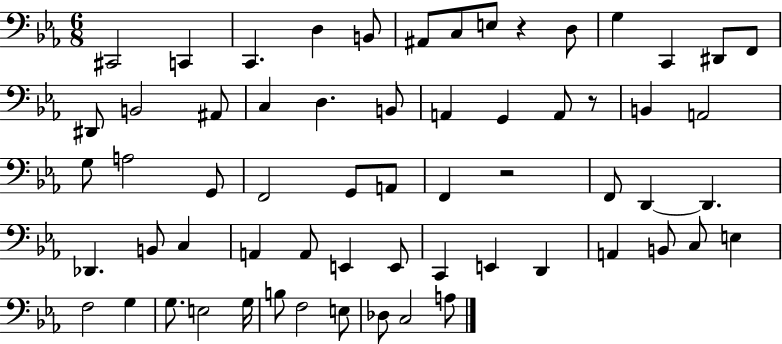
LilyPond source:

{
  \clef bass
  \numericTimeSignature
  \time 6/8
  \key ees \major
  cis,2 c,4 | c,4. d4 b,8 | ais,8 c8 e8 r4 d8 | g4 c,4 dis,8 f,8 | \break dis,8 b,2 ais,8 | c4 d4. b,8 | a,4 g,4 a,8 r8 | b,4 a,2 | \break g8 a2 g,8 | f,2 g,8 a,8 | f,4 r2 | f,8 d,4~ d,4. | \break des,4. b,8 c4 | a,4 a,8 e,4 e,8 | c,4 e,4 d,4 | a,4 b,8 c8 e4 | \break f2 g4 | g8. e2 g16 | b8 f2 e8 | des8 c2 a8 | \break \bar "|."
}